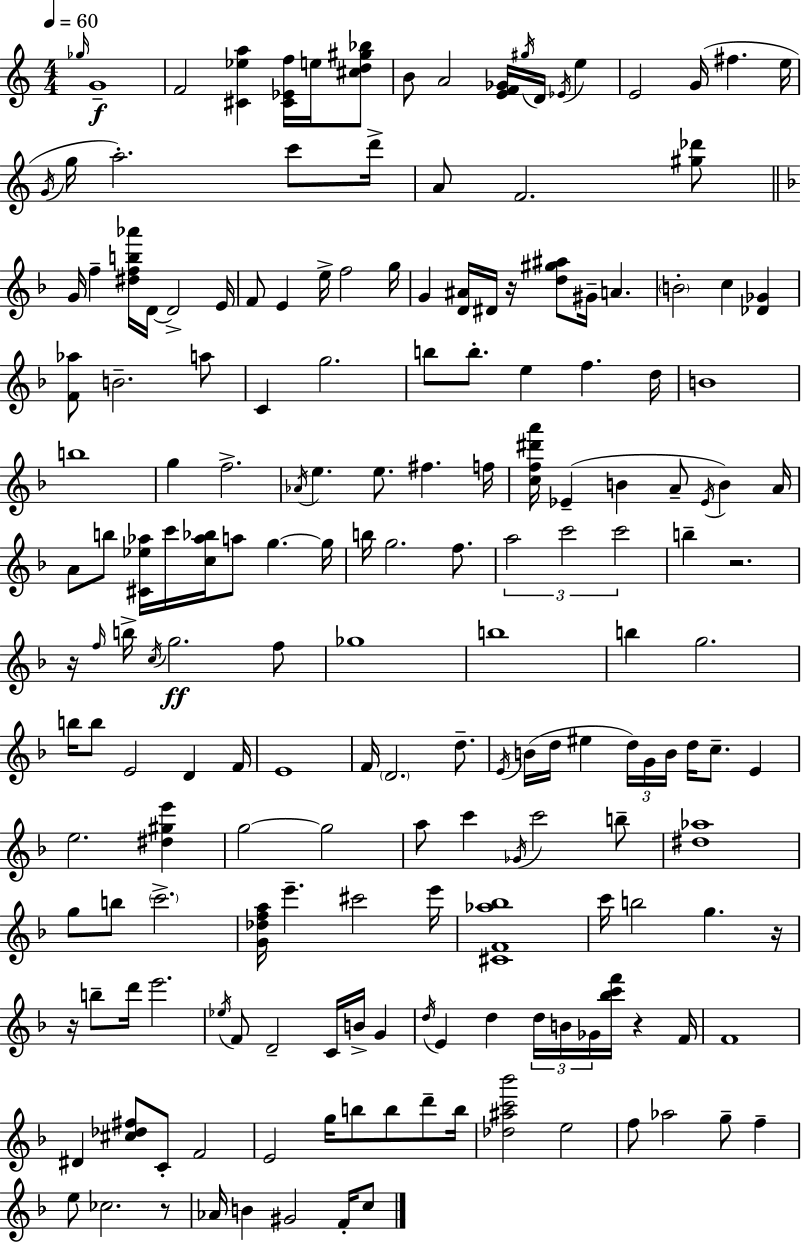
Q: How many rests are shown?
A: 7